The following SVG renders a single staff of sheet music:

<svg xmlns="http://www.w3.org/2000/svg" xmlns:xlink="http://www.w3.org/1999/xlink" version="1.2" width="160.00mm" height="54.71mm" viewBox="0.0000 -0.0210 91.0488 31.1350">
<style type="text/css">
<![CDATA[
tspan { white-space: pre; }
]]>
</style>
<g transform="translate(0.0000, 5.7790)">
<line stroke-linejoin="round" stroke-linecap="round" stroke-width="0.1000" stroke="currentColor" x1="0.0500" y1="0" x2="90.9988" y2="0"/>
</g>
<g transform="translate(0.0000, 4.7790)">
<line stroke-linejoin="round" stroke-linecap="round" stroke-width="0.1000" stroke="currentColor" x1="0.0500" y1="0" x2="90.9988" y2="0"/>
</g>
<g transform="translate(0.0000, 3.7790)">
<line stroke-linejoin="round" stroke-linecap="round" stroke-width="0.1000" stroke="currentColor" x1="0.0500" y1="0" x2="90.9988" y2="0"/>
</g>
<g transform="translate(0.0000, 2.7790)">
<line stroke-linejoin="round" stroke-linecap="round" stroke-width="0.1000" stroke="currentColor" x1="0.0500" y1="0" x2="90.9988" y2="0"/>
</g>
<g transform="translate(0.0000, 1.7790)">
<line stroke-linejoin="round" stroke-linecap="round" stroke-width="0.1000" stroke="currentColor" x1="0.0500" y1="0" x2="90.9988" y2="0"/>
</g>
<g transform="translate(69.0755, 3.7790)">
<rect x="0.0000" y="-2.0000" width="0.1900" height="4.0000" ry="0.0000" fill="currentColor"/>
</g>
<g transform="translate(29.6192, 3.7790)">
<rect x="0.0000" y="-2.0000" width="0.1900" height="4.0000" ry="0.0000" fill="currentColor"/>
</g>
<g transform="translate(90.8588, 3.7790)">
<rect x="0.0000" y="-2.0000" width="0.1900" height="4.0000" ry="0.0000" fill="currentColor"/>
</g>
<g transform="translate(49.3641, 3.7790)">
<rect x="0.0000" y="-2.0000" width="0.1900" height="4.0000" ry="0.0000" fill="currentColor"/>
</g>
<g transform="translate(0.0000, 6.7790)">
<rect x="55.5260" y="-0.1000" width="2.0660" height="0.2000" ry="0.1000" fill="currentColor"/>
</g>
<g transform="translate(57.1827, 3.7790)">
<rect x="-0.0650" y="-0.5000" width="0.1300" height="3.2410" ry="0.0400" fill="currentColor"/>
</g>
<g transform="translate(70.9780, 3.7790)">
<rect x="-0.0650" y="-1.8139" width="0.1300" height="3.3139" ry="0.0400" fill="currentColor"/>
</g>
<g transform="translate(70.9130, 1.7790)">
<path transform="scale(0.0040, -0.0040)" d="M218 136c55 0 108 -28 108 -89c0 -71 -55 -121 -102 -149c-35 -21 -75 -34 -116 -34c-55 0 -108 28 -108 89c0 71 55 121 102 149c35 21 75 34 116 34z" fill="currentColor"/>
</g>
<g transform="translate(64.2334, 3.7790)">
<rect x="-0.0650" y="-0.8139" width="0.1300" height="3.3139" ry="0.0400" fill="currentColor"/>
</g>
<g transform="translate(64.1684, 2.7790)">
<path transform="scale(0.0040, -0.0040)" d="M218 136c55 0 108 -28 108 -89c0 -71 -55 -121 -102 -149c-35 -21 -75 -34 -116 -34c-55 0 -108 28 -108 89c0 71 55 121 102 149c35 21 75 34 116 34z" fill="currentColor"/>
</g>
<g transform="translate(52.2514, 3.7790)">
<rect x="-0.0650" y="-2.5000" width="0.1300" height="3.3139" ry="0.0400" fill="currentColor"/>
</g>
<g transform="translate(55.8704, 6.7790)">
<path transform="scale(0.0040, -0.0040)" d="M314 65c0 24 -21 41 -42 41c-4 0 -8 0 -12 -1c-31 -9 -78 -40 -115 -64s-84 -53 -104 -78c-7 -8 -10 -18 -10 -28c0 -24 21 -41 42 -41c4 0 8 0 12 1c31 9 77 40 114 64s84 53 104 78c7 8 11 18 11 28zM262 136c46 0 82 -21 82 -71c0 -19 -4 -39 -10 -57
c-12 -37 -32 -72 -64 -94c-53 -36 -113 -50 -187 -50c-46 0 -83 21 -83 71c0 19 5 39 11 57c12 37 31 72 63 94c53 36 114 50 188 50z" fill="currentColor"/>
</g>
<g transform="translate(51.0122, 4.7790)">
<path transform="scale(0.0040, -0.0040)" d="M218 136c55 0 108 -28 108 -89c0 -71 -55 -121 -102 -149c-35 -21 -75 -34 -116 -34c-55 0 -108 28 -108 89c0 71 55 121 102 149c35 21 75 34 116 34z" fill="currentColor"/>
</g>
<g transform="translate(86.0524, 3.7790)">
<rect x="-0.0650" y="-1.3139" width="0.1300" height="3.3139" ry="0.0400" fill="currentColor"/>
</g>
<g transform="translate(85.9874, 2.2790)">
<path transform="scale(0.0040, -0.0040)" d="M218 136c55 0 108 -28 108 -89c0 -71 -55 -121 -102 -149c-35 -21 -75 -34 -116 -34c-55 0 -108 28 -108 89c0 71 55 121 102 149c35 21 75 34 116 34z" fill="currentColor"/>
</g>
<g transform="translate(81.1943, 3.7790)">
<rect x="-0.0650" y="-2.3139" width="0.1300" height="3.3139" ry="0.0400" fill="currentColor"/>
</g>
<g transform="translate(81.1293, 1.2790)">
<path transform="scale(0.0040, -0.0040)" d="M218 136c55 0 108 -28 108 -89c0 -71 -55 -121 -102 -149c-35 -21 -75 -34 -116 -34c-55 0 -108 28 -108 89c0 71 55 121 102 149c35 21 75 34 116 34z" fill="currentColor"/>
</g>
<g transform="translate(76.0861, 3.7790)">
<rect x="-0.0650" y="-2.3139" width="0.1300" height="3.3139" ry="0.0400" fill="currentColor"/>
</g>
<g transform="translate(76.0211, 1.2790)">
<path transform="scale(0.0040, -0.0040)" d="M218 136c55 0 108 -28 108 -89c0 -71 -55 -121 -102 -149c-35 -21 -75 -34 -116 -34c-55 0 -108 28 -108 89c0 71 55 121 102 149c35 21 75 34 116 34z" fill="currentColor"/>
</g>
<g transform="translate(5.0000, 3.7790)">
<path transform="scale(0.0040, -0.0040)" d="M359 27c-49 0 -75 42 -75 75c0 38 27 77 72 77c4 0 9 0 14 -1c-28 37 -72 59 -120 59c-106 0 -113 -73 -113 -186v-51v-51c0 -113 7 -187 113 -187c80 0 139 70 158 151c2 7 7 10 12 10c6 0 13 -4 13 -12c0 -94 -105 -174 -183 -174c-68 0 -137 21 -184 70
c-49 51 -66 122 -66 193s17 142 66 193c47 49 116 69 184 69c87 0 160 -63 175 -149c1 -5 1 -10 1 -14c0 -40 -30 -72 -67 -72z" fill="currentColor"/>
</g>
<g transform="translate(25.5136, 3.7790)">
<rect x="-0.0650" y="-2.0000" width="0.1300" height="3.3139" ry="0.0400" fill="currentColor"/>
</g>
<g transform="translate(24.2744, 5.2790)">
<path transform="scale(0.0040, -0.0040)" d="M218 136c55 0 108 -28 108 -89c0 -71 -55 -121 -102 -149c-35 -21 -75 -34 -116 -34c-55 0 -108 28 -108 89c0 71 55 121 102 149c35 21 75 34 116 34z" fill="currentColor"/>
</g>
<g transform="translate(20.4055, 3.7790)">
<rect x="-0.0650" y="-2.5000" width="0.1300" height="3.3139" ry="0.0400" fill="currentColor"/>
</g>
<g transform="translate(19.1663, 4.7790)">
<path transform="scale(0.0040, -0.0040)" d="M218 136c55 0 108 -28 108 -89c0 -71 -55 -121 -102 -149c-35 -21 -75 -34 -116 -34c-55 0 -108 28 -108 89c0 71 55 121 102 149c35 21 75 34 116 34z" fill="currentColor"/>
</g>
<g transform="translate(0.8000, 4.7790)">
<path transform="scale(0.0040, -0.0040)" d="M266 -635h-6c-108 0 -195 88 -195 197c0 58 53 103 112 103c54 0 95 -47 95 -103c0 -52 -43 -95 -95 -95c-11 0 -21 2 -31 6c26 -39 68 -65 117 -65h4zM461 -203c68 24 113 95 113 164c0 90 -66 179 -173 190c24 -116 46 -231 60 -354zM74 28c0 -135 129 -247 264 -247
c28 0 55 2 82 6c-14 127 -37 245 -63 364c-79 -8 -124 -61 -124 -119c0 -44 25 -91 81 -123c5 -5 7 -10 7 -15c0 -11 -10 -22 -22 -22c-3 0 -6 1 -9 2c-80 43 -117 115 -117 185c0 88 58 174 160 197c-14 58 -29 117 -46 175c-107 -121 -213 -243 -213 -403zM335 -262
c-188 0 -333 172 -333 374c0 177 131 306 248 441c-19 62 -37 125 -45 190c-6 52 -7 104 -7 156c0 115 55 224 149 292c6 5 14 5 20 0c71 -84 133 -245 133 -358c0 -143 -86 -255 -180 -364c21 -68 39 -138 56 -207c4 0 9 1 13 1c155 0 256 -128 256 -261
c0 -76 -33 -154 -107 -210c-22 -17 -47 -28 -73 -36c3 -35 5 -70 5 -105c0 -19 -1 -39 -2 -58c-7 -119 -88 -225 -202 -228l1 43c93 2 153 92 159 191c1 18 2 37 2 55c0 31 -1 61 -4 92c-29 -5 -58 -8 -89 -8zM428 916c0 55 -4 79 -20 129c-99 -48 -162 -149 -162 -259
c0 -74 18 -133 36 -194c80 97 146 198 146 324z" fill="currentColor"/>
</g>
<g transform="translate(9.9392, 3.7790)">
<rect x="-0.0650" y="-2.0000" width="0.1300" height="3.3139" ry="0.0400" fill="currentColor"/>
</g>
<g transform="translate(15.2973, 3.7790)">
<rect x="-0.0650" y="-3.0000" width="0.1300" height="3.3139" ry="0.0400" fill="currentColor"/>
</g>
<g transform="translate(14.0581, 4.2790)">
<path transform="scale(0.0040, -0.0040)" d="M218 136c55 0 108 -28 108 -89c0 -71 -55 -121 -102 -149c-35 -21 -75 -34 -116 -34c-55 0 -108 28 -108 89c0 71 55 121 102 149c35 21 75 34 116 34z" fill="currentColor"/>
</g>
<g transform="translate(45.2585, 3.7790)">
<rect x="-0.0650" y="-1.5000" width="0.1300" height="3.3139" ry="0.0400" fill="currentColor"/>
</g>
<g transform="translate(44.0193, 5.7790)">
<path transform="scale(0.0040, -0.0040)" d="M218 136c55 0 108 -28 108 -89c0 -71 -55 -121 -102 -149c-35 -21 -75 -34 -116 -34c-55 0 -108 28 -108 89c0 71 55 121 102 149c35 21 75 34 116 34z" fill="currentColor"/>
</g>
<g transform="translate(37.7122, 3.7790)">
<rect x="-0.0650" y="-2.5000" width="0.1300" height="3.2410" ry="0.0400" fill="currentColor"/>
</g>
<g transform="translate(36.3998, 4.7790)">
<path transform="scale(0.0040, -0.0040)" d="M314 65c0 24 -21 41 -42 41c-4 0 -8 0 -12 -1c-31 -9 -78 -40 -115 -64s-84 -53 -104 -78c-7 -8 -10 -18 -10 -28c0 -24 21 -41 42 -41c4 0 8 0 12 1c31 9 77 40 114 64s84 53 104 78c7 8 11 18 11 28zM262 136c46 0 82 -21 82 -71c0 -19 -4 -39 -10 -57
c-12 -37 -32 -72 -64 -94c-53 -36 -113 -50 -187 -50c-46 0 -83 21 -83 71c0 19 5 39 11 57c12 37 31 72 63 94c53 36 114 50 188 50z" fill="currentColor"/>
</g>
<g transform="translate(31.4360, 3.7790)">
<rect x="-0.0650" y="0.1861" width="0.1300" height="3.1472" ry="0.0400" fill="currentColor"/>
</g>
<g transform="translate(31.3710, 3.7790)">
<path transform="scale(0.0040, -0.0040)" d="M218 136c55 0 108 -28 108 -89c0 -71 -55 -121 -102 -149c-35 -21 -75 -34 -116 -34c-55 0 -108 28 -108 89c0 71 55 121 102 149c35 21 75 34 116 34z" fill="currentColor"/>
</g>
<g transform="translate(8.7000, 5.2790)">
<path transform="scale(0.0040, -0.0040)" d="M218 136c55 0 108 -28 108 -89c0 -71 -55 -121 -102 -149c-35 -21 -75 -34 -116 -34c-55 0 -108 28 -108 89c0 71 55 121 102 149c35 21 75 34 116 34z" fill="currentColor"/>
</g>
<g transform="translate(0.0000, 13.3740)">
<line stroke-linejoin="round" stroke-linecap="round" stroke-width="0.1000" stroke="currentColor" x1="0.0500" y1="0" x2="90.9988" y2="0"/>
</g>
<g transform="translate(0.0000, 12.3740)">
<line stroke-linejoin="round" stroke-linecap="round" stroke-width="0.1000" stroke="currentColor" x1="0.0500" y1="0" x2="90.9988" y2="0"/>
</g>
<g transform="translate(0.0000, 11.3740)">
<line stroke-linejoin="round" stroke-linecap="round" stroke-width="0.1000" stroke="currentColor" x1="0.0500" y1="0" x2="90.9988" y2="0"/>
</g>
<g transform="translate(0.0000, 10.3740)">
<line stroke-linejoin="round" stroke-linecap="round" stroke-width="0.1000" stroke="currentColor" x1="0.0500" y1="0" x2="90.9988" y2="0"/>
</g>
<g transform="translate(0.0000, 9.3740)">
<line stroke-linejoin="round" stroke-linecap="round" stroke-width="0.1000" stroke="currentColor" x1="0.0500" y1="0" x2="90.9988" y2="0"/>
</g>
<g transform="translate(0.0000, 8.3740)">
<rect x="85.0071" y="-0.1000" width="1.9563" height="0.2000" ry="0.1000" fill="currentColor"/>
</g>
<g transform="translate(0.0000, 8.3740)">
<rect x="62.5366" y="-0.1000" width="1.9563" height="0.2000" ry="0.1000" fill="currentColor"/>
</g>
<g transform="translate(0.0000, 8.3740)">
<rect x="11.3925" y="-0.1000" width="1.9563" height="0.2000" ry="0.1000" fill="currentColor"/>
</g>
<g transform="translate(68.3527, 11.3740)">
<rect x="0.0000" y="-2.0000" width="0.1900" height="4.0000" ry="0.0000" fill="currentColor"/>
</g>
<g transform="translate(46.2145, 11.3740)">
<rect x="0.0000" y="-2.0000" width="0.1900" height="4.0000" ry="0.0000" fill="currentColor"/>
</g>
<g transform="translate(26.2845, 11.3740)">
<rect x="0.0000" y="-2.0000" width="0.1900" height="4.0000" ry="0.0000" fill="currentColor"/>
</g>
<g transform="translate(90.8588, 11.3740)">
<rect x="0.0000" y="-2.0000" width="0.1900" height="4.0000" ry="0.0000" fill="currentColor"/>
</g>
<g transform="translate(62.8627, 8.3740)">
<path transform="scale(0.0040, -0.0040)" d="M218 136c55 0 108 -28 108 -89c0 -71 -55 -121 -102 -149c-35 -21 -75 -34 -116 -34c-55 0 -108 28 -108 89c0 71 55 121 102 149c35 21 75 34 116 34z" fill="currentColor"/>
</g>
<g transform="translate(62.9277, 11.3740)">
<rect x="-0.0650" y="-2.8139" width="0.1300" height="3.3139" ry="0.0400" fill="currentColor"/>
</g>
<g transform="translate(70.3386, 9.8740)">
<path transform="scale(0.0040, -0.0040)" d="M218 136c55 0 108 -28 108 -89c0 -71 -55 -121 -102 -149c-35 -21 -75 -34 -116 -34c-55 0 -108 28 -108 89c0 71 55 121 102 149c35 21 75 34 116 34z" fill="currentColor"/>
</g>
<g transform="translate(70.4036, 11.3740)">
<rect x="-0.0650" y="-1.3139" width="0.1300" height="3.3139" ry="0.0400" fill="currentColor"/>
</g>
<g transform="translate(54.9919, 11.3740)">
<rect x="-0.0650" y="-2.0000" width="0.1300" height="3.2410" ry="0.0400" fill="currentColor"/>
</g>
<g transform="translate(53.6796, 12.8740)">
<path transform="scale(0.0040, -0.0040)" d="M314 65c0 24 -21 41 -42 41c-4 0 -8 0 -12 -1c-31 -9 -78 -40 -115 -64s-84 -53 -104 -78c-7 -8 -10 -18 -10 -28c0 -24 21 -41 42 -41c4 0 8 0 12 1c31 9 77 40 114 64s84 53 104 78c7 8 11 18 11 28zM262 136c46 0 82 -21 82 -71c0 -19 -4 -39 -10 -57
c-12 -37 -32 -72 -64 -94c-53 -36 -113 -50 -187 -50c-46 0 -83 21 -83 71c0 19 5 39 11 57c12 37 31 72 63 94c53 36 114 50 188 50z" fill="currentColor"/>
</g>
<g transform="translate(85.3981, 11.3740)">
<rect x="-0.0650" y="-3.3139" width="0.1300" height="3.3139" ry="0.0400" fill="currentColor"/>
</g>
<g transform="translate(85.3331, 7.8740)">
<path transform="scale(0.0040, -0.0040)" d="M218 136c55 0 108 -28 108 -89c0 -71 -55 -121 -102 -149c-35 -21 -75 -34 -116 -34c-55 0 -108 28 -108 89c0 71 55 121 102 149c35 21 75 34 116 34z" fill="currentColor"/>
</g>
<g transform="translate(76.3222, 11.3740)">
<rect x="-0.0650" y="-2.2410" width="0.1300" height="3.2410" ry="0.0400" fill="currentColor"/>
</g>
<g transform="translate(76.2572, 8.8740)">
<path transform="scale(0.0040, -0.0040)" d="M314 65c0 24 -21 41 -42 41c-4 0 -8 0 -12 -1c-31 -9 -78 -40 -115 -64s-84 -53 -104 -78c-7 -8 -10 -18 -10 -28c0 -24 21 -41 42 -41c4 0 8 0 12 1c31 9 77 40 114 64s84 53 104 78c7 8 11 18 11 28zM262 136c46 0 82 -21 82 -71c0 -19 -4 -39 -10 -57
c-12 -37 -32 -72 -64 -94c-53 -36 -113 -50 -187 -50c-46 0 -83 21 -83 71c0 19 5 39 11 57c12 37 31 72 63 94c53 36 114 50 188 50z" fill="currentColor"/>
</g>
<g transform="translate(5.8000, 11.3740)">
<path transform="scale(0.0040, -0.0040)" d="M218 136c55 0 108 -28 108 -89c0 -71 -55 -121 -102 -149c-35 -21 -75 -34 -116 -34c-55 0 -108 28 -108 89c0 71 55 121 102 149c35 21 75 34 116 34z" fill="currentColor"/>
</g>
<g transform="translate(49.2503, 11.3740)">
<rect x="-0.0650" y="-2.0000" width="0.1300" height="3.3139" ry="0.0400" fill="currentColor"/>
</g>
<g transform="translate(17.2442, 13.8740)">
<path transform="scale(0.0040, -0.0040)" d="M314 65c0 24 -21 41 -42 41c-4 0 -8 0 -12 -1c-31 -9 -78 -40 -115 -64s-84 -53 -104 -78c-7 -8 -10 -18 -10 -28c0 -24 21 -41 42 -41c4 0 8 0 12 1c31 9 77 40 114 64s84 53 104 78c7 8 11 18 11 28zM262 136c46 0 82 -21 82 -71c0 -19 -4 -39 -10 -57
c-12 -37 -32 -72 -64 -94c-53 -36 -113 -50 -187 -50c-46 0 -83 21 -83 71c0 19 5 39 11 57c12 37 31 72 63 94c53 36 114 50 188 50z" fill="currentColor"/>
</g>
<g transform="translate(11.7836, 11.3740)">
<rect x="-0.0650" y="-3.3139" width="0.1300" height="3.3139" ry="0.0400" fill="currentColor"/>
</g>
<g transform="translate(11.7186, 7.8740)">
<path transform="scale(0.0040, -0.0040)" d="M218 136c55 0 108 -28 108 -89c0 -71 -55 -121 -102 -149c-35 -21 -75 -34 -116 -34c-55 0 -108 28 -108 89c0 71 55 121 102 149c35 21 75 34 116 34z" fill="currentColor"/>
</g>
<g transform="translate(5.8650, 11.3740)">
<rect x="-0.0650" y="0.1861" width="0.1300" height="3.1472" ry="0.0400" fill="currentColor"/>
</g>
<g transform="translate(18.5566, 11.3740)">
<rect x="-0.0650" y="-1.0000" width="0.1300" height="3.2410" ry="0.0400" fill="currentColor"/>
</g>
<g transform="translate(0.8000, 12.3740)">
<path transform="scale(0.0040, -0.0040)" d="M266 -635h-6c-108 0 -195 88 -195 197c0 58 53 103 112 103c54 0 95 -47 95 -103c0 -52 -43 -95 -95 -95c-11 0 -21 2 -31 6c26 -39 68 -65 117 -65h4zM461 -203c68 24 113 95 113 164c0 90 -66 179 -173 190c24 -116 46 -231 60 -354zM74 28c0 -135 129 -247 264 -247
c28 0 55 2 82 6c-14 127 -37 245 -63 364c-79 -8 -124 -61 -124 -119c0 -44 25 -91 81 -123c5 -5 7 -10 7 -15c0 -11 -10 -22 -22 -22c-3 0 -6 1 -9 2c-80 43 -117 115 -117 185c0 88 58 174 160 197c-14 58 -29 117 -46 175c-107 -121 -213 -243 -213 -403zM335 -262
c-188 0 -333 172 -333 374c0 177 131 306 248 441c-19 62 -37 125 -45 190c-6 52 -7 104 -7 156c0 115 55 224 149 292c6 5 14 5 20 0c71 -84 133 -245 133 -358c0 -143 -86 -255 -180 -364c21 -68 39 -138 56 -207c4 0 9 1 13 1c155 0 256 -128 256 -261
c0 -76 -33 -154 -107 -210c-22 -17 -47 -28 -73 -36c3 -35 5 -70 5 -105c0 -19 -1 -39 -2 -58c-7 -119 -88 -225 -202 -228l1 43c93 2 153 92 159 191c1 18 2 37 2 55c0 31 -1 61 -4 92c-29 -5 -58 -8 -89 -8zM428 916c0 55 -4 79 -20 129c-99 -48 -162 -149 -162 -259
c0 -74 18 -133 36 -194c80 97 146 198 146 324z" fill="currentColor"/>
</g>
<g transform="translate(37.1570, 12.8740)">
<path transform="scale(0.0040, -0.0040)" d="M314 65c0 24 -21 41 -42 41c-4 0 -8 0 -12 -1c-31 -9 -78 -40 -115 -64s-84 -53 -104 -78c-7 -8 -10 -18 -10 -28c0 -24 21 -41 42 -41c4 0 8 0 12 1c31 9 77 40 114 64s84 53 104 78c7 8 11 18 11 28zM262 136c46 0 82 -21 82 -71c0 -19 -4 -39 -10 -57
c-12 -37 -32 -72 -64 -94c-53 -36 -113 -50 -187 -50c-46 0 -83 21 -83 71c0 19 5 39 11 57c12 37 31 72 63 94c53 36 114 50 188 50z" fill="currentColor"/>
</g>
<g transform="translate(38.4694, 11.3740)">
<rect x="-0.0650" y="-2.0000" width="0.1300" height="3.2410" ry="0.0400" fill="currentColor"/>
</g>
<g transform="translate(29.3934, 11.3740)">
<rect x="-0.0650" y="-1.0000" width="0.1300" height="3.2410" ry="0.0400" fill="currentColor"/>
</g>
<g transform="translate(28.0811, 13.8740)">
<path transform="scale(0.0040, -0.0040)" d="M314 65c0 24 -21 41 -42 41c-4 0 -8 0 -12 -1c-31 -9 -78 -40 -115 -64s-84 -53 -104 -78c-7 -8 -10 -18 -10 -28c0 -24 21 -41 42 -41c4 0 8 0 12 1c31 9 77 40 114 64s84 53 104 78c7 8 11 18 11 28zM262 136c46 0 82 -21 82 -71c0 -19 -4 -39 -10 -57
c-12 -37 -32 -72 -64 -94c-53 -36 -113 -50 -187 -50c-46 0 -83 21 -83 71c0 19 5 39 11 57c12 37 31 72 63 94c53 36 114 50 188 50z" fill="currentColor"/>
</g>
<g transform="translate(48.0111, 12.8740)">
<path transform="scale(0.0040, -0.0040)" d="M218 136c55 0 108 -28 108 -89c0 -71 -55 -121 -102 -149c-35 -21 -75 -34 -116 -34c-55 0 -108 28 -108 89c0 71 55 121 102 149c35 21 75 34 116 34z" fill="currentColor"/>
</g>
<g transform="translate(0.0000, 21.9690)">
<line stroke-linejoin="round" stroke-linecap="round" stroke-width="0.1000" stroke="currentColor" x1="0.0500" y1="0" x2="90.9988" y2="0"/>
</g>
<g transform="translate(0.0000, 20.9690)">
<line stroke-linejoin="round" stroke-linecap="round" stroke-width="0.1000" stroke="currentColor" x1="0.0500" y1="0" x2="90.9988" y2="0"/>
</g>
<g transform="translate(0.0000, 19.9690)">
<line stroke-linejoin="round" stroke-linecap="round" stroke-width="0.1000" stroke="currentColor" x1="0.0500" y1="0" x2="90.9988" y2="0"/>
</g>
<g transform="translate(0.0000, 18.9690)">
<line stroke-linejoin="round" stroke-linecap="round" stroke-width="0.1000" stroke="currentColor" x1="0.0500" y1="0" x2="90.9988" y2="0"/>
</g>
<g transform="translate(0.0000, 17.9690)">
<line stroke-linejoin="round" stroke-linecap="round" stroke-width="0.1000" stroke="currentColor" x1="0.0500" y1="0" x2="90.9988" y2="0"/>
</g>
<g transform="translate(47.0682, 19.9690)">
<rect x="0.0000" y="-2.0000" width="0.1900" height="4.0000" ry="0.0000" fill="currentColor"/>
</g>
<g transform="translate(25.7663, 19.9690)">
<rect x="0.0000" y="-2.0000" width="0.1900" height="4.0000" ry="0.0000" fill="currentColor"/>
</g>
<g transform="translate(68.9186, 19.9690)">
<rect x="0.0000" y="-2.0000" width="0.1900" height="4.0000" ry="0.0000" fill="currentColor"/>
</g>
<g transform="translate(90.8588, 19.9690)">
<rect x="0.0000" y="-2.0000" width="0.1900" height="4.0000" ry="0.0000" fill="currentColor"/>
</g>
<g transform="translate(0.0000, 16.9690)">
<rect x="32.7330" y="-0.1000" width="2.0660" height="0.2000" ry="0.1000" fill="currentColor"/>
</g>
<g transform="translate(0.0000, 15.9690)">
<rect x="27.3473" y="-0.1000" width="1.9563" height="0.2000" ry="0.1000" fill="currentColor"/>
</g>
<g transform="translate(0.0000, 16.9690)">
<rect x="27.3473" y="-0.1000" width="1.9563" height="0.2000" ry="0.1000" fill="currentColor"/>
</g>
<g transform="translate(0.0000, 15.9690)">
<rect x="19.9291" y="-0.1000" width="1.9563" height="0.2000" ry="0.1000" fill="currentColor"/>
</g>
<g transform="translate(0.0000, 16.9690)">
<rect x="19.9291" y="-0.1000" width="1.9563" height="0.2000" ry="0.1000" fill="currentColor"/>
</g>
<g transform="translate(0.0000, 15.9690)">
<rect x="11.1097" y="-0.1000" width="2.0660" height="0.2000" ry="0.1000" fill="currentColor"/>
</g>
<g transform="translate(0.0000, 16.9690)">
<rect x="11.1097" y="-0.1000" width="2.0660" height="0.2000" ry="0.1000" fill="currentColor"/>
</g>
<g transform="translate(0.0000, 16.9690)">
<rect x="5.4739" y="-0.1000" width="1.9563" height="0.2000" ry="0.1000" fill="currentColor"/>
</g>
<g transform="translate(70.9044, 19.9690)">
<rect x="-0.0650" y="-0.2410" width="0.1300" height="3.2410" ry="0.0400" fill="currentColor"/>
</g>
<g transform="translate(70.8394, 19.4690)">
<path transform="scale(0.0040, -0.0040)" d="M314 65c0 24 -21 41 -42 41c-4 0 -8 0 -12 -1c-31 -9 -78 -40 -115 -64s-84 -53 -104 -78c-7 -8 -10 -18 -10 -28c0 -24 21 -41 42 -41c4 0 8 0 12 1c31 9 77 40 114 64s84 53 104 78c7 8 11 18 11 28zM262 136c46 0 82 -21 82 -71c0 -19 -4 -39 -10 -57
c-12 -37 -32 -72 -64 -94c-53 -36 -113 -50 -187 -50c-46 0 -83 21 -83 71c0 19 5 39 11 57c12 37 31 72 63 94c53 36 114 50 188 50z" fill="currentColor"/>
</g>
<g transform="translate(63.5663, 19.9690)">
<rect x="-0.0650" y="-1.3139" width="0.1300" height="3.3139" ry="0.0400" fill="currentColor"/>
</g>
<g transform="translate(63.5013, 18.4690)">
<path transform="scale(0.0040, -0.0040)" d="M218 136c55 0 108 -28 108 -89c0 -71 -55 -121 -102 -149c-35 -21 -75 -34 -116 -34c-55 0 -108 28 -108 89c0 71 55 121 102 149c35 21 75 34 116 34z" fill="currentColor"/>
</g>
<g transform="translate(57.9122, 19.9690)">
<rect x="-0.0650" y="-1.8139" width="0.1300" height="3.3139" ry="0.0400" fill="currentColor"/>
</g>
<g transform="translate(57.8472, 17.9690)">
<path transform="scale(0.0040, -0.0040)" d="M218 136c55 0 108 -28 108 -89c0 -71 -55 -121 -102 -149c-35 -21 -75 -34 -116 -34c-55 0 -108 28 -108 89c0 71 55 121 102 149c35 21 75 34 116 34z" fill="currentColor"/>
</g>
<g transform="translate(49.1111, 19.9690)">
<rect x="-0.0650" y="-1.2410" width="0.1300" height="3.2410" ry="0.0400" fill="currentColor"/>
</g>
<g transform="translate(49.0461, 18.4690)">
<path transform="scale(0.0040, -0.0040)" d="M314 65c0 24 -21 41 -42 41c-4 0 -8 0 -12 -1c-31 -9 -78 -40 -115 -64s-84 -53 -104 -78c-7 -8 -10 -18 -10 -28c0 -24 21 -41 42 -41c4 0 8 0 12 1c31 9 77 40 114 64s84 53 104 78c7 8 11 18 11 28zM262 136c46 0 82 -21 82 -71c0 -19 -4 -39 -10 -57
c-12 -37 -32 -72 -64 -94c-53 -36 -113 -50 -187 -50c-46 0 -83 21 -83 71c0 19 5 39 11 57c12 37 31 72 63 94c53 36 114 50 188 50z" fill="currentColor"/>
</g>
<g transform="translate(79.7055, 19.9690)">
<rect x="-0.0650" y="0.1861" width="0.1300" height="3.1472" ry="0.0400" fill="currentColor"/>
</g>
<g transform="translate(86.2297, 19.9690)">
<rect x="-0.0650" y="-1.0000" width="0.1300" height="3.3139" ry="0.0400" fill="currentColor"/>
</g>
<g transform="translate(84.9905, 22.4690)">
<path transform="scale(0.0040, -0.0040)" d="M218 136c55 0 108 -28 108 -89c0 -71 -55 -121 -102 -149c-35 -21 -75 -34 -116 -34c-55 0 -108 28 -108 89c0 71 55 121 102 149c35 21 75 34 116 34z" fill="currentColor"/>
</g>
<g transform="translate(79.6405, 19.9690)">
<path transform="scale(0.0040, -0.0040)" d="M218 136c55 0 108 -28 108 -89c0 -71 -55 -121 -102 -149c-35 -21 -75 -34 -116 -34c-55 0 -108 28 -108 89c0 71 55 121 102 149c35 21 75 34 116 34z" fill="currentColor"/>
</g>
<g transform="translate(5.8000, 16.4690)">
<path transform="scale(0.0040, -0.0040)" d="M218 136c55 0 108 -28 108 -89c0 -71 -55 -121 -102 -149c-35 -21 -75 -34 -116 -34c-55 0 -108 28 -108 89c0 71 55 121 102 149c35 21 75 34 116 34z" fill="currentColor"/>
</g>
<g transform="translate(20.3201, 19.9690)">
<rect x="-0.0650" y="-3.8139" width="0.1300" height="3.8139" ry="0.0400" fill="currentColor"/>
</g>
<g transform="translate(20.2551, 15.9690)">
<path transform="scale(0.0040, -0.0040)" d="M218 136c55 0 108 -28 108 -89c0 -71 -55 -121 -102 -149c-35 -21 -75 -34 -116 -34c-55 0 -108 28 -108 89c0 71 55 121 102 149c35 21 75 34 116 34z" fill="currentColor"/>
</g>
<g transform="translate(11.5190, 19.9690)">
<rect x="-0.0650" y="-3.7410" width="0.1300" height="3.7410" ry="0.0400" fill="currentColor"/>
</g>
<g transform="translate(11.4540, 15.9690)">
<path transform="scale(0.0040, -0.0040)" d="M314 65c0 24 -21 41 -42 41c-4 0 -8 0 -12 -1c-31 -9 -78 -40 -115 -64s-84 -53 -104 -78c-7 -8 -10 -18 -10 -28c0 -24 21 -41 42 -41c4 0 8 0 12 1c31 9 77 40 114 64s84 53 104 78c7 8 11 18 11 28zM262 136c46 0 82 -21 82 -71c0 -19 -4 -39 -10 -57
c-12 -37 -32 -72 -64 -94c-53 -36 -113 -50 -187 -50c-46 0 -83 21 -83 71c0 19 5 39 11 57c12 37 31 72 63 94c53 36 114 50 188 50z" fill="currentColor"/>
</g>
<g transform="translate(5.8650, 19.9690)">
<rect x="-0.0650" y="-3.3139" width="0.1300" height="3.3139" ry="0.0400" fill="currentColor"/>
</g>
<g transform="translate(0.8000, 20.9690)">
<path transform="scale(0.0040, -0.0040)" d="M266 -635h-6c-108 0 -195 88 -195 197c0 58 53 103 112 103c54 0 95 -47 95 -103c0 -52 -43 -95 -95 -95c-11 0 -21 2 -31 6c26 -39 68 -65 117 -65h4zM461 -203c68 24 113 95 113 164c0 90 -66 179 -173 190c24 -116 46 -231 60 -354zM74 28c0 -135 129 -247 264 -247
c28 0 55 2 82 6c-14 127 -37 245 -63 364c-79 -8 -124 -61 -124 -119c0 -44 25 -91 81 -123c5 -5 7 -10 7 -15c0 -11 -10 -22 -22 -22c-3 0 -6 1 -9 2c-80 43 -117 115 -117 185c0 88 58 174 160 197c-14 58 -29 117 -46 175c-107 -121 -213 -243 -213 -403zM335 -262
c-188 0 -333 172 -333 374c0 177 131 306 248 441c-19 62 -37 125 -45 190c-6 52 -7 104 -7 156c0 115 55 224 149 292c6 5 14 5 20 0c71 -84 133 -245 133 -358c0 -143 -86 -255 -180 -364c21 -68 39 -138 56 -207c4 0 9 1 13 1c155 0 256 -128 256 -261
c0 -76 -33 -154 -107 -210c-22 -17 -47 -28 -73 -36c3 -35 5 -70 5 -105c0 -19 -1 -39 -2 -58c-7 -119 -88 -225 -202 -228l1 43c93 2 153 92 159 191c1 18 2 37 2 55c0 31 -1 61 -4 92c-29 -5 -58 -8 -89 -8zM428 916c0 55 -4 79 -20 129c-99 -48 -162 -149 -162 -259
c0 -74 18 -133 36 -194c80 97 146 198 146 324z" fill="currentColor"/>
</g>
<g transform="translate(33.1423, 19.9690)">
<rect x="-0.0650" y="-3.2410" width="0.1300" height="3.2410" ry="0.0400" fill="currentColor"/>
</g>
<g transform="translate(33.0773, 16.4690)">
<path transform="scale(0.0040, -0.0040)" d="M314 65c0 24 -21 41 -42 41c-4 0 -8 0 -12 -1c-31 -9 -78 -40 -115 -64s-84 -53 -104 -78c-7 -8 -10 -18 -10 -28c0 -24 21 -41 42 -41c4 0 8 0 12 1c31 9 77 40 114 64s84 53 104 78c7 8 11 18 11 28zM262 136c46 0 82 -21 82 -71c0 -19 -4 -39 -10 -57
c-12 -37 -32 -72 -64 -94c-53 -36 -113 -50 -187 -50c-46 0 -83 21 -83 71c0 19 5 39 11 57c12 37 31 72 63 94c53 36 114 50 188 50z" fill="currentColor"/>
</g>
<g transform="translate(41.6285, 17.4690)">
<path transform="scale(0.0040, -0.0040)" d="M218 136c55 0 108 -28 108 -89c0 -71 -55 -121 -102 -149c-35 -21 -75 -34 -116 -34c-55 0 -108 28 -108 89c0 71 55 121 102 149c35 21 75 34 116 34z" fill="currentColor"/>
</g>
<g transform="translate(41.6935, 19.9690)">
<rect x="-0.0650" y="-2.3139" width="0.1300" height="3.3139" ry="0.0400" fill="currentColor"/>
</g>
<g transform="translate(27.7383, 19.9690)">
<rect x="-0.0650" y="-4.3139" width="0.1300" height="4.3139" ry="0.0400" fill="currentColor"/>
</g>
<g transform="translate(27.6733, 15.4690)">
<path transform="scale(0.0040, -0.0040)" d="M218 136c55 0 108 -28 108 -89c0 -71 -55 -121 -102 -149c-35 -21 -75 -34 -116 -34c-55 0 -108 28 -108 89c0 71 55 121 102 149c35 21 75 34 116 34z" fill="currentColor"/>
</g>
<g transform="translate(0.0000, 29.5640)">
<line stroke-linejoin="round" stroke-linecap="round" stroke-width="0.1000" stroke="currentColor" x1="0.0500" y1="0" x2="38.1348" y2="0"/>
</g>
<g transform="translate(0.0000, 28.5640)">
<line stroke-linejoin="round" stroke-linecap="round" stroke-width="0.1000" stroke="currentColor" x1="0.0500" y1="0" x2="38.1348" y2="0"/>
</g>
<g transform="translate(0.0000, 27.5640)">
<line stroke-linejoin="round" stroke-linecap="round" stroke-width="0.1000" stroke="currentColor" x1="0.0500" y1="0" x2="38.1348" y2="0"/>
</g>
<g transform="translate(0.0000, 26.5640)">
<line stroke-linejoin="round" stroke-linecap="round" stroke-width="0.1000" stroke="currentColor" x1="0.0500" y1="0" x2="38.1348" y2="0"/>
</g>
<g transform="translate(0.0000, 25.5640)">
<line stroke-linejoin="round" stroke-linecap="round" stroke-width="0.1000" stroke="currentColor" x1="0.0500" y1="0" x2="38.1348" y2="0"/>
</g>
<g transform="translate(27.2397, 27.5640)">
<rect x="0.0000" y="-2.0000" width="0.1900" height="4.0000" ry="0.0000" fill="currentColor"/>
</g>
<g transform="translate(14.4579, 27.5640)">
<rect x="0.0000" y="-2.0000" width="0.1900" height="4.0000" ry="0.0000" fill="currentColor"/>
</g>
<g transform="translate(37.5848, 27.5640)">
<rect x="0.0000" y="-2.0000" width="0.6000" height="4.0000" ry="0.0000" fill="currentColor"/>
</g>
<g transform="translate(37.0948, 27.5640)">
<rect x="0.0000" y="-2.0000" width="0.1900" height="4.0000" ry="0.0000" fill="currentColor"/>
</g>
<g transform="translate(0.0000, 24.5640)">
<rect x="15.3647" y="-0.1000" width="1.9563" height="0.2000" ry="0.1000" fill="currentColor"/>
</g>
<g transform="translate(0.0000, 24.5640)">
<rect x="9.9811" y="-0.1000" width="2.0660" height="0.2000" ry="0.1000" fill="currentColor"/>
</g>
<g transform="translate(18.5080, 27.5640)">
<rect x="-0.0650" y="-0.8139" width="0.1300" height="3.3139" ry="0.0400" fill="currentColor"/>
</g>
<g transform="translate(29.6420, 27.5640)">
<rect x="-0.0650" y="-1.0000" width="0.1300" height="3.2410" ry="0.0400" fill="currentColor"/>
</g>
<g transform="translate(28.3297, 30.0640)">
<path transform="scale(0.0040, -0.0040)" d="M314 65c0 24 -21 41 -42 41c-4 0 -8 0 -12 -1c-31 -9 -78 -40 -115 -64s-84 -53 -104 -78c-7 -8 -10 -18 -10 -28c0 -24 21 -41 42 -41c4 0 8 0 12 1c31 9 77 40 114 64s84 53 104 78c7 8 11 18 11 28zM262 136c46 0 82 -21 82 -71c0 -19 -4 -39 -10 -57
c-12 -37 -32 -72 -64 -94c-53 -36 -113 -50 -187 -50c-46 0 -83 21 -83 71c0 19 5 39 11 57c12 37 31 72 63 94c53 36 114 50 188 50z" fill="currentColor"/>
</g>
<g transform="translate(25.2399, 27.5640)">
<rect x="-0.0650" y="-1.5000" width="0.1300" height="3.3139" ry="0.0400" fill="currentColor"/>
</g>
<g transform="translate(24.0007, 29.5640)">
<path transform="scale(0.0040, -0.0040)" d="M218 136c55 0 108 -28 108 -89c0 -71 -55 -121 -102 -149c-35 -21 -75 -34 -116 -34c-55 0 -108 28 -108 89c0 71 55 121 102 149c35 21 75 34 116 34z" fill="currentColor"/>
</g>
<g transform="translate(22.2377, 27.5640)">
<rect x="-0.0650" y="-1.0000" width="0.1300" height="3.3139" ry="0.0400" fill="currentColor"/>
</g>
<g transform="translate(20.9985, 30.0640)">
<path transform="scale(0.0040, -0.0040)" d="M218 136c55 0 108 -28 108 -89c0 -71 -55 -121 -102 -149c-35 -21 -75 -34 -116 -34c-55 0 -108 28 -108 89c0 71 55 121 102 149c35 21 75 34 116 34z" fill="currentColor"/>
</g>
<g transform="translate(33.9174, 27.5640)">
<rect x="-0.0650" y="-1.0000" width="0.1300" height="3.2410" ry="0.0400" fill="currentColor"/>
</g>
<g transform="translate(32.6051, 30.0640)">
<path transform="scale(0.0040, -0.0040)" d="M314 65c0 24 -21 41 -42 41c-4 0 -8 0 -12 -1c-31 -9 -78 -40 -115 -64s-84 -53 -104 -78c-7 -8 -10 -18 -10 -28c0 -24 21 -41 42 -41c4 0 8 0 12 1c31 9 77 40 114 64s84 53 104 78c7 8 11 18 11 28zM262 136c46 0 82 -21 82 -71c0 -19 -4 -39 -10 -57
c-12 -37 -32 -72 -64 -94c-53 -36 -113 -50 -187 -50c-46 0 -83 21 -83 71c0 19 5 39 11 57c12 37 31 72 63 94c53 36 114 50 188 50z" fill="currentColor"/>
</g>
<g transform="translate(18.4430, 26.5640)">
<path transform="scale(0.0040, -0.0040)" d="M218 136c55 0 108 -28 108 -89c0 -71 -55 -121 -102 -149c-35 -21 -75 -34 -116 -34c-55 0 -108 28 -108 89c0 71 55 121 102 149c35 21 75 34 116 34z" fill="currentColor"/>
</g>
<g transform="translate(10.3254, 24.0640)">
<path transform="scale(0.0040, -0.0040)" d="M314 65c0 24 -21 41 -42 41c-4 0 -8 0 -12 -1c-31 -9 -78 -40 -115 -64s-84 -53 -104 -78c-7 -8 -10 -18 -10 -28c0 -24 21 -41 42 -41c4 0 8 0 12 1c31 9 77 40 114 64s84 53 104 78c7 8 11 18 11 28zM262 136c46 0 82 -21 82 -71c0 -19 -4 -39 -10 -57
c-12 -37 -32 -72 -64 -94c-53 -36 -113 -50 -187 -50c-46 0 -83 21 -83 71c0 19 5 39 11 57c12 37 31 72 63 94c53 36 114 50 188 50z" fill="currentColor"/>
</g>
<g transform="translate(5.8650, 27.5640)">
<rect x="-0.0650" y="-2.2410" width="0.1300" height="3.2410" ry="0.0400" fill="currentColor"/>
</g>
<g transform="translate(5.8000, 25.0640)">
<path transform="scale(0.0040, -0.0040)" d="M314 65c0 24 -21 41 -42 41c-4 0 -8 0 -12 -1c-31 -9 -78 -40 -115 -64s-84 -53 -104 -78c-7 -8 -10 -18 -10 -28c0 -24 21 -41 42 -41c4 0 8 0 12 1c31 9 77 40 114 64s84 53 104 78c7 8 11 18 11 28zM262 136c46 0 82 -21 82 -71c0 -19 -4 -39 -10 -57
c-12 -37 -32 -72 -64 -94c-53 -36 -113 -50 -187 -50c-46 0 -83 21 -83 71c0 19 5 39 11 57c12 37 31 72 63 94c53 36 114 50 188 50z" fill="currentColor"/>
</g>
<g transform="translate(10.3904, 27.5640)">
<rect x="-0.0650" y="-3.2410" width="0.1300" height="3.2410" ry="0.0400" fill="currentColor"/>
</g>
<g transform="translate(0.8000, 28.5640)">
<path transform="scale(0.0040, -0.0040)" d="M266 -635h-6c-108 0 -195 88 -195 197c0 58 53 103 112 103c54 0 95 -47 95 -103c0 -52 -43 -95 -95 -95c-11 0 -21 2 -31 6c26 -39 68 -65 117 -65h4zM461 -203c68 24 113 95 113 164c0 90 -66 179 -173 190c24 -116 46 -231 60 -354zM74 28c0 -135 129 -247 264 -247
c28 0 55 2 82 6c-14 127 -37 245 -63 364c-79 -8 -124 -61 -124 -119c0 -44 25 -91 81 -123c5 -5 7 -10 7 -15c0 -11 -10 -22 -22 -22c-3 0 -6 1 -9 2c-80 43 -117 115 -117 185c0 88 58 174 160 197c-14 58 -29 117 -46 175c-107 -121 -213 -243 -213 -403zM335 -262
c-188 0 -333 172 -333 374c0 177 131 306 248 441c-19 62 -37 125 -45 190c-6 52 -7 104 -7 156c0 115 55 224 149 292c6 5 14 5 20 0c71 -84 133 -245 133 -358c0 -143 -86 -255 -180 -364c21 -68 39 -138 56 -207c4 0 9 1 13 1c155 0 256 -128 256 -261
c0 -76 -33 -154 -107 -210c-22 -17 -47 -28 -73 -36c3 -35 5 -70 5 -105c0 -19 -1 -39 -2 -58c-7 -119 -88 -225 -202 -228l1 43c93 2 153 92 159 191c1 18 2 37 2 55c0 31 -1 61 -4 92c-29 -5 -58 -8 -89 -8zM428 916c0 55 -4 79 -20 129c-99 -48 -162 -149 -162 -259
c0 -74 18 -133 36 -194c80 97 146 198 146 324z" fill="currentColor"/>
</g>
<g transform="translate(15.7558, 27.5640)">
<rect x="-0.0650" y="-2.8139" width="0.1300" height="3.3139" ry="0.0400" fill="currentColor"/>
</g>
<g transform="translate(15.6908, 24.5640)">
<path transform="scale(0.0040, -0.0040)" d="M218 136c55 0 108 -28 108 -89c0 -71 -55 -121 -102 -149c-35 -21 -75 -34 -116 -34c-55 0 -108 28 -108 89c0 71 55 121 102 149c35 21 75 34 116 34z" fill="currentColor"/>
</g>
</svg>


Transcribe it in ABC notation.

X:1
T:
M:C
L:1/8
K:C
F2 A2 G2 F2 | B2 G4 E2 | G2 C4 d2 | f2 g2 g2 e2 |
B2 b2 D4 | D4 F4 | F2 F4 a2 | e2 g4 b2 |
b2 c'4 c'2 | d'2 b4 g2 | e4 f2 e2 | c4 B2 D2 |
g4 b4 | a2 d2 D2 E2 | D4 D4 |]